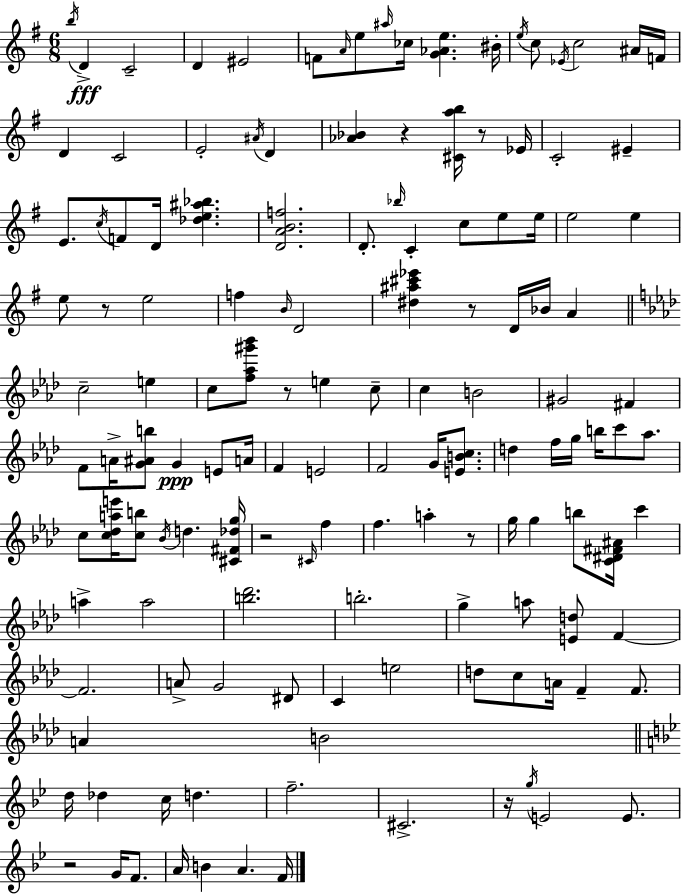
{B5/s} D4/q C4/h D4/q E#4/h F4/e {A4/s} E5/e {A#5/s} Cb5/s [G4,Ab4,E5]/q. B#4/s {E5/s} C5/e {Eb4/s} C5/h A#4/s F4/s D4/q C4/h E4/h {A#4/s} D4/q [Ab4,Bb4]/q R/q [C#4,A5,B5]/s R/e Eb4/s C4/h E#4/q E4/e. {C5/s} F4/e D4/s [Db5,E5,A#5,Bb5]/q. [D4,A4,B4,F5]/h. D4/e. {Bb5/s} C4/q C5/e E5/e E5/s E5/h E5/q E5/e R/e E5/h F5/q {B4/s} D4/h [D#5,A#5,C#6,Eb6]/q R/e D4/s Bb4/s A4/q C5/h E5/q C5/e [F5,Ab5,G#6,Bb6]/e R/e E5/q C5/e C5/q B4/h G#4/h F#4/q F4/e A4/s [G4,A#4,B5]/e G4/q E4/e A4/s F4/q E4/h F4/h G4/s [E4,B4,C5]/e. D5/q F5/s G5/s B5/s C6/e Ab5/e. C5/e [C5,Db5,A5,E6]/s [C5,B5]/e {Bb4/s} D5/q. [C#4,F#4,Db5,G5]/s R/h {C#4/s} F5/q F5/q. A5/q R/e G5/s G5/q B5/e [C4,D#4,F#4,A#4]/s C6/q A5/q A5/h [B5,Db6]/h. B5/h. G5/q A5/e [E4,D5]/e F4/q F4/h. A4/e G4/h D#4/e C4/q E5/h D5/e C5/e A4/s F4/q F4/e. A4/q B4/h D5/s Db5/q C5/s D5/q. F5/h. C#4/h. R/s {G5/s} E4/h E4/e. R/h G4/s F4/e. A4/s B4/q A4/q. F4/s